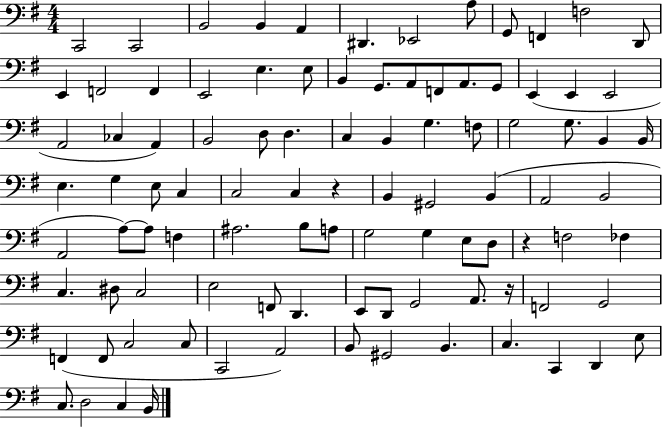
{
  \clef bass
  \numericTimeSignature
  \time 4/4
  \key g \major
  c,2 c,2 | b,2 b,4 a,4 | dis,4. ees,2 a8 | g,8 f,4 f2 d,8 | \break e,4 f,2 f,4 | e,2 e4. e8 | b,4 g,8. a,8 f,8 a,8. g,8 | e,4( e,4 e,2 | \break a,2 ces4 a,4) | b,2 d8 d4. | c4 b,4 g4. f8 | g2 g8. b,4 b,16 | \break e4. g4 e8 c4 | c2 c4 r4 | b,4 gis,2 b,4( | a,2 b,2 | \break a,2 a8~) a8 f4 | ais2. b8 a8 | g2 g4 e8 d8 | r4 f2 fes4 | \break c4. dis8 c2 | e2 f,8 d,4. | e,8 d,8 g,2 a,8. r16 | f,2 g,2 | \break f,4( f,8 c2 c8 | c,2 a,2) | b,8 gis,2 b,4. | c4. c,4 d,4 e8 | \break c8. d2 c4 b,16 | \bar "|."
}